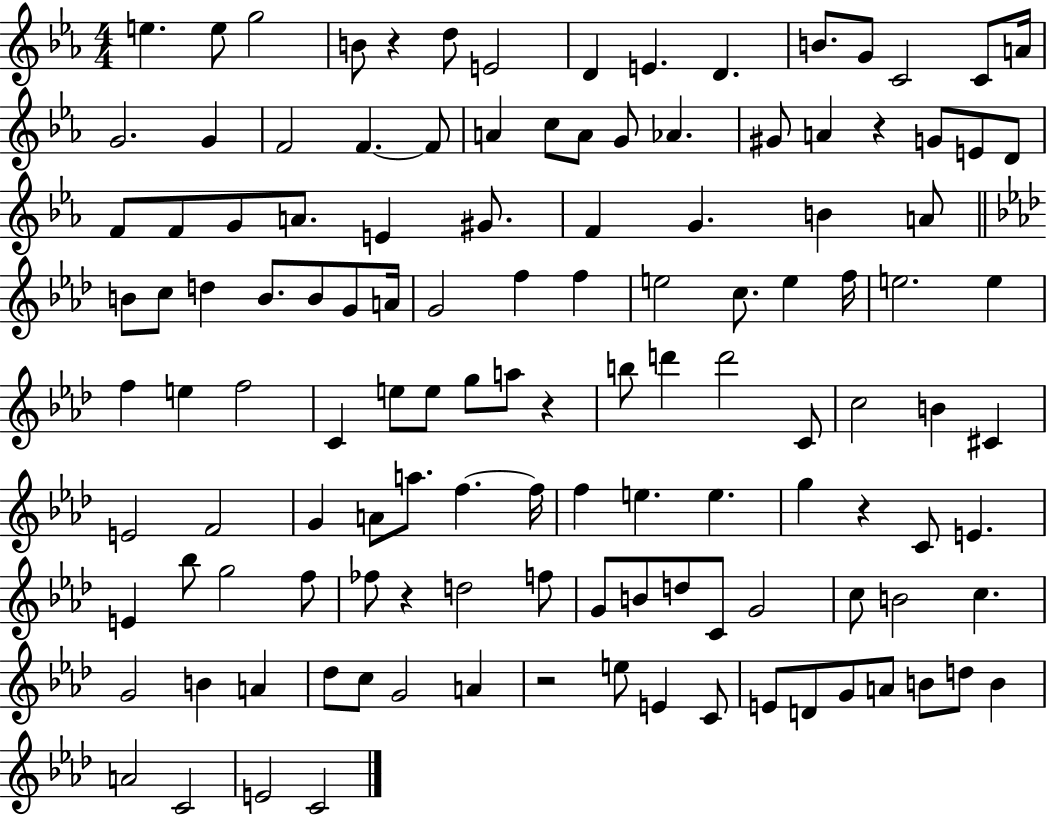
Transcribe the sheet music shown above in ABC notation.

X:1
T:
M:4/4
L:1/8
K:Eb
=e3 =e g4 | =B z2 d =E4 | D2 =E3 D3 | =B3/2 G C4 C =A/2 |
G6 G2 | F4 F3- F | =A2 c =A G _A3 | ^G =A2 z2 =G =E D |
F F G =A3/2 =E2 ^G3/2 | F2 G3 =B2 =A ||
K:Fm
=B c =d2 =B3/2 =B G =A/2 | G4 f2 f2 | =e4 c3/2 =e2 f/2 | =e6 =e2 |
f2 =e2 f4 | C2 =e =e g =a z2 | =b =d'2 =d'4 C | c4 =B2 ^C2 |
=E4 F4 | G2 =A =a3/2 f3- f/2 | f2 =e3 =e3 | g2 z2 C =E3 |
=E2 b g4 f | _f z2 =d4 =f | G =B =d C G4 | c =B4 c3 |
G4 =B2 =A2 | d c G4 =A2 | z4 =e =E2 C | =E =D G =A =B =d =B2 |
=A4 C4 | =E4 C4 |]